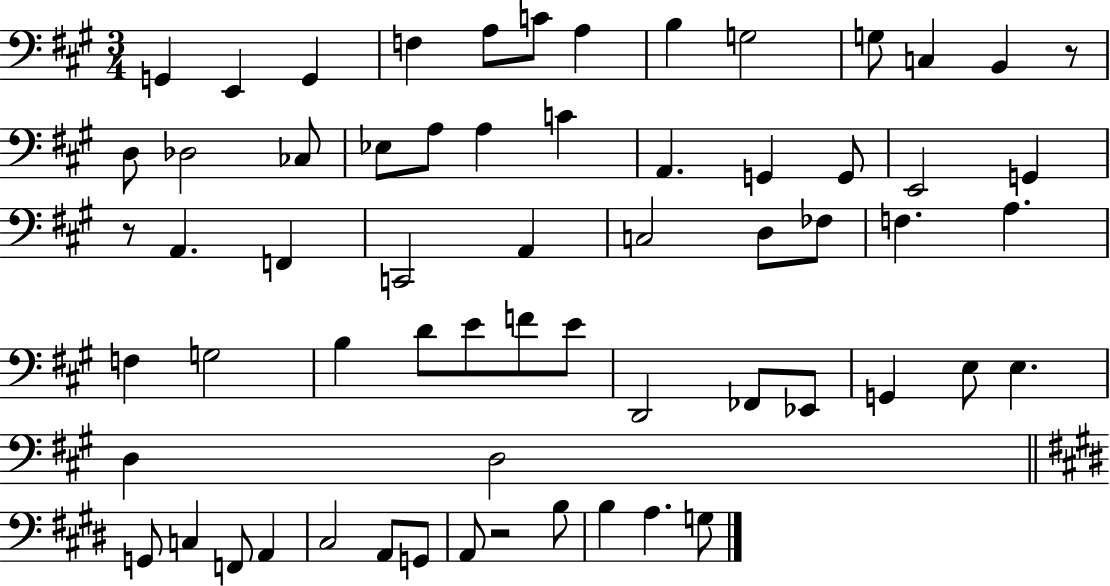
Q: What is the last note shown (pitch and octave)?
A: G3